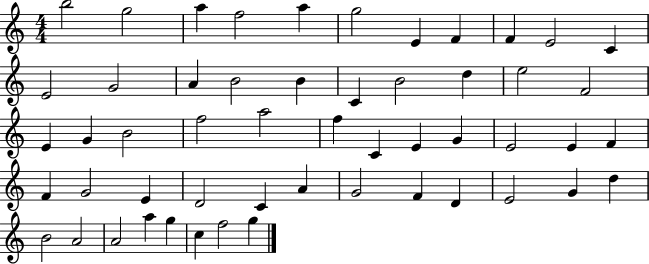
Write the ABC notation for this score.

X:1
T:
M:4/4
L:1/8
K:C
b4 g4 | a2 f4 a2 | g4 E2 F2 | F2 E4 C2 |
E4 G4 | A2 B4 B2 | C2 B4 d2 | e4 F4 |
E2 G2 B4 | f4 a4 | f2 C2 E2 G2 | E4 E2 F2 |
F2 G4 E2 | D4 C2 A2 | G4 F2 D2 | E4 G2 d2 |
B4 A4 | A4 a2 g2 | c2 f4 g2 |]